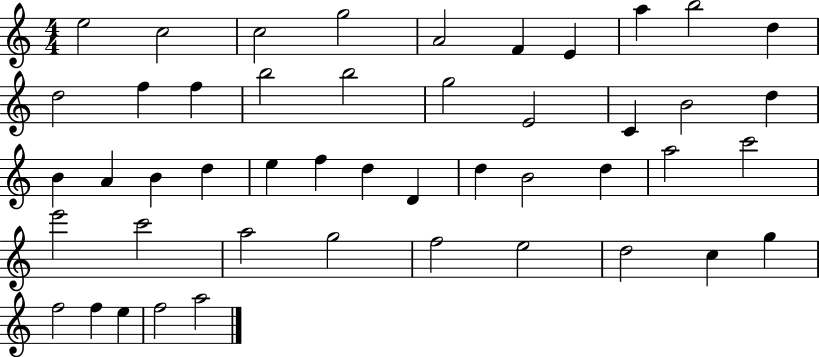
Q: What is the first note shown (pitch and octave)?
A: E5